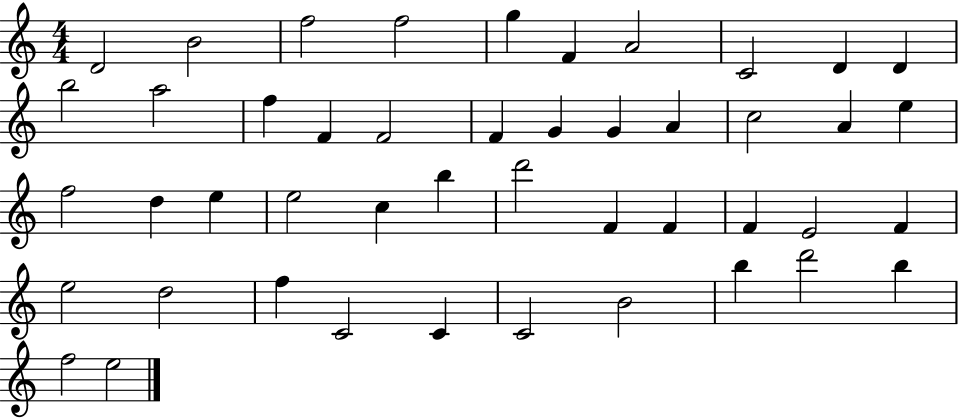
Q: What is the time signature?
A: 4/4